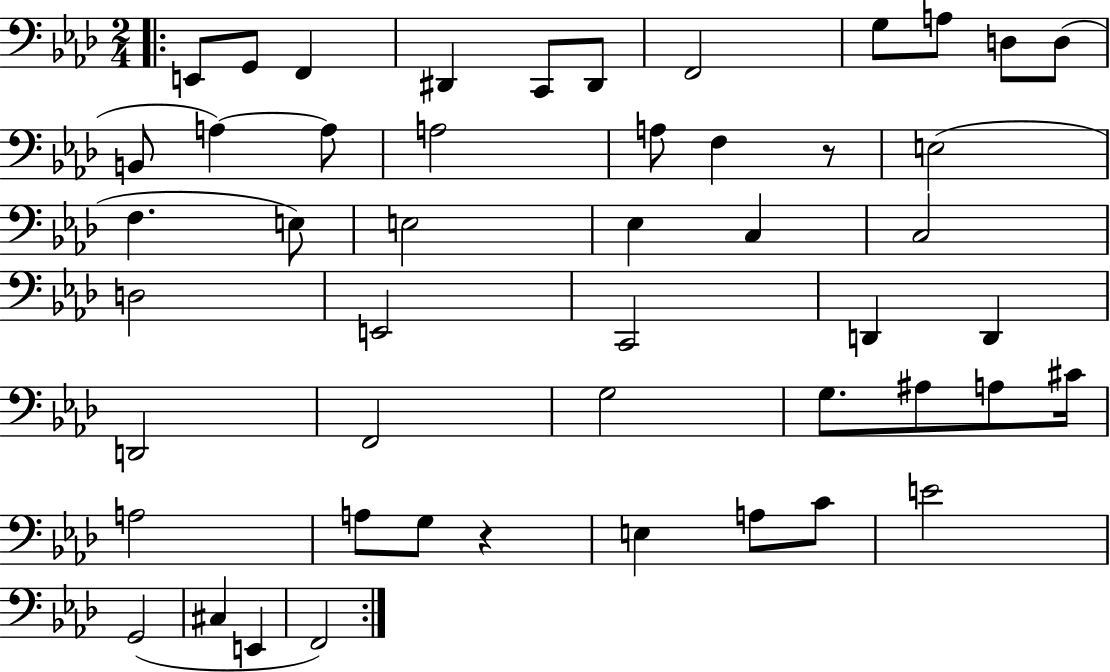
X:1
T:
M:2/4
L:1/8
K:Ab clef=bass
|: =E,, G,, F,,2 | ^D,,2 C,, ^D,, | F,,4 | G, =A, =D, (=D, |
=B,, =A,2-) =A, | =A,4 | =A, F,2 z | (=E,4 |
F,3 =E,) | =E,4 | E,2 C,2 | C,4 |
=D,4 | =E,,4 | C,,4 | =D,,2 =D,,2 |
=D,,4 | F,,4 | G,4 | G,3/2 ^A, =A, ^C/2 |
=A,4 | =A, G, z2 | =E,2 =A, C | =E4 |
(G,,4 | ^C,2 =E,,2 | F,,4) :|